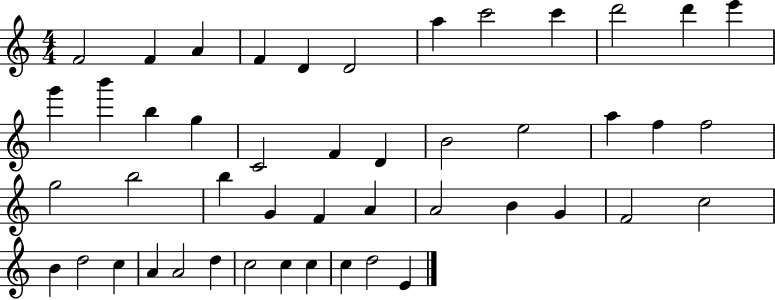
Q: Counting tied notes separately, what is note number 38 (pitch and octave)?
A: C5